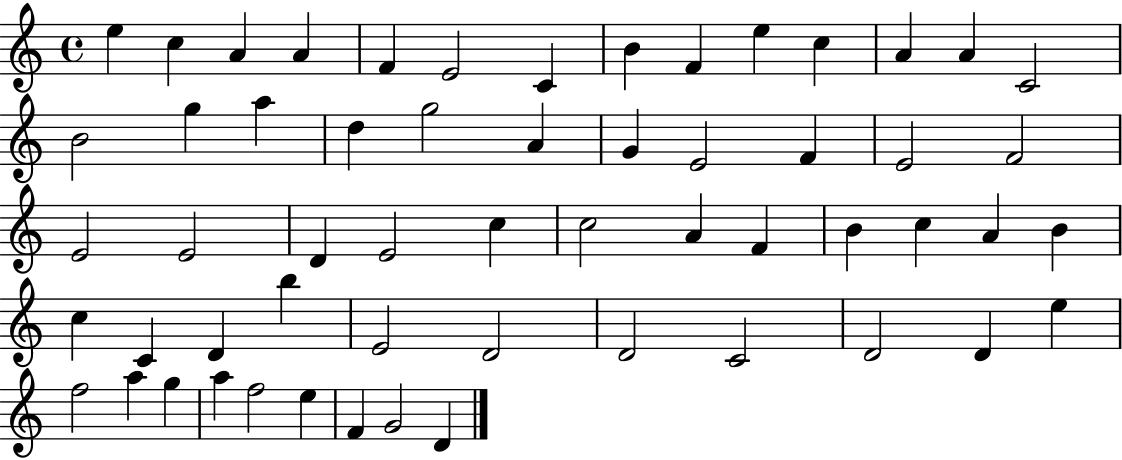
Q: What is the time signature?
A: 4/4